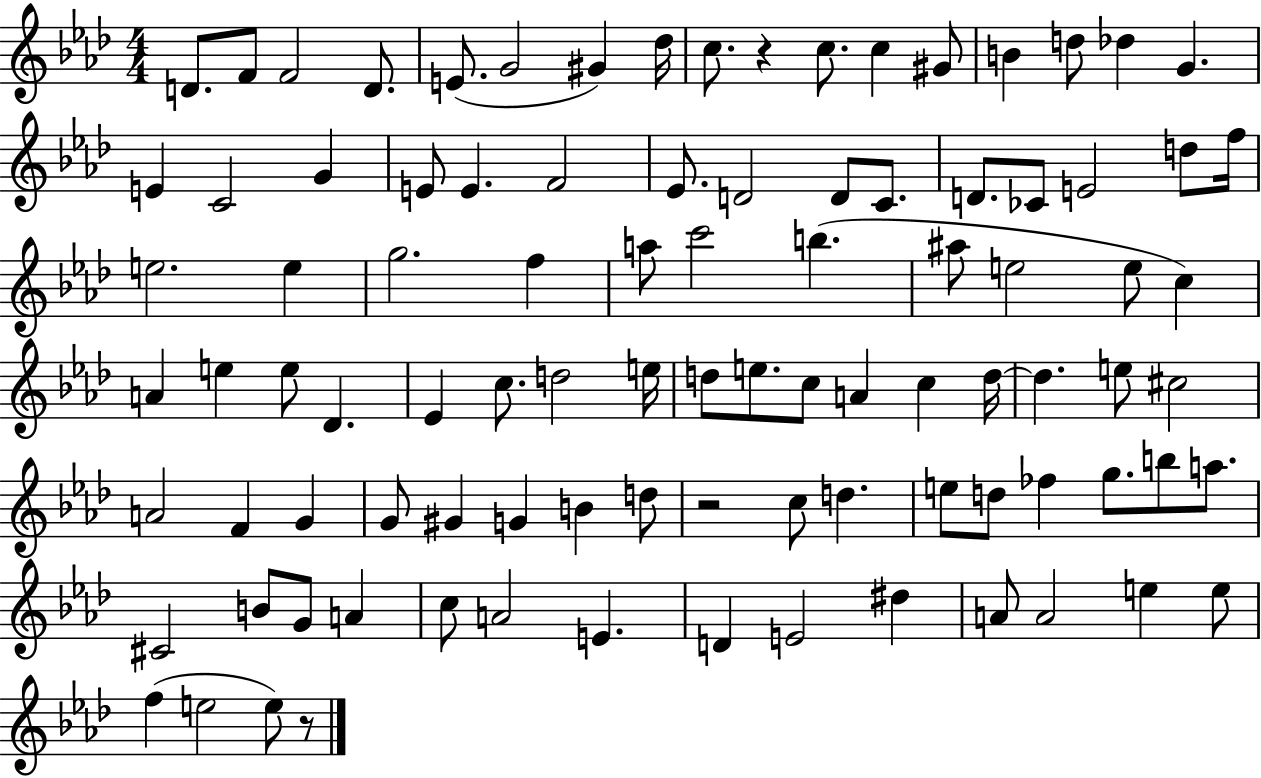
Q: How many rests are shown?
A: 3